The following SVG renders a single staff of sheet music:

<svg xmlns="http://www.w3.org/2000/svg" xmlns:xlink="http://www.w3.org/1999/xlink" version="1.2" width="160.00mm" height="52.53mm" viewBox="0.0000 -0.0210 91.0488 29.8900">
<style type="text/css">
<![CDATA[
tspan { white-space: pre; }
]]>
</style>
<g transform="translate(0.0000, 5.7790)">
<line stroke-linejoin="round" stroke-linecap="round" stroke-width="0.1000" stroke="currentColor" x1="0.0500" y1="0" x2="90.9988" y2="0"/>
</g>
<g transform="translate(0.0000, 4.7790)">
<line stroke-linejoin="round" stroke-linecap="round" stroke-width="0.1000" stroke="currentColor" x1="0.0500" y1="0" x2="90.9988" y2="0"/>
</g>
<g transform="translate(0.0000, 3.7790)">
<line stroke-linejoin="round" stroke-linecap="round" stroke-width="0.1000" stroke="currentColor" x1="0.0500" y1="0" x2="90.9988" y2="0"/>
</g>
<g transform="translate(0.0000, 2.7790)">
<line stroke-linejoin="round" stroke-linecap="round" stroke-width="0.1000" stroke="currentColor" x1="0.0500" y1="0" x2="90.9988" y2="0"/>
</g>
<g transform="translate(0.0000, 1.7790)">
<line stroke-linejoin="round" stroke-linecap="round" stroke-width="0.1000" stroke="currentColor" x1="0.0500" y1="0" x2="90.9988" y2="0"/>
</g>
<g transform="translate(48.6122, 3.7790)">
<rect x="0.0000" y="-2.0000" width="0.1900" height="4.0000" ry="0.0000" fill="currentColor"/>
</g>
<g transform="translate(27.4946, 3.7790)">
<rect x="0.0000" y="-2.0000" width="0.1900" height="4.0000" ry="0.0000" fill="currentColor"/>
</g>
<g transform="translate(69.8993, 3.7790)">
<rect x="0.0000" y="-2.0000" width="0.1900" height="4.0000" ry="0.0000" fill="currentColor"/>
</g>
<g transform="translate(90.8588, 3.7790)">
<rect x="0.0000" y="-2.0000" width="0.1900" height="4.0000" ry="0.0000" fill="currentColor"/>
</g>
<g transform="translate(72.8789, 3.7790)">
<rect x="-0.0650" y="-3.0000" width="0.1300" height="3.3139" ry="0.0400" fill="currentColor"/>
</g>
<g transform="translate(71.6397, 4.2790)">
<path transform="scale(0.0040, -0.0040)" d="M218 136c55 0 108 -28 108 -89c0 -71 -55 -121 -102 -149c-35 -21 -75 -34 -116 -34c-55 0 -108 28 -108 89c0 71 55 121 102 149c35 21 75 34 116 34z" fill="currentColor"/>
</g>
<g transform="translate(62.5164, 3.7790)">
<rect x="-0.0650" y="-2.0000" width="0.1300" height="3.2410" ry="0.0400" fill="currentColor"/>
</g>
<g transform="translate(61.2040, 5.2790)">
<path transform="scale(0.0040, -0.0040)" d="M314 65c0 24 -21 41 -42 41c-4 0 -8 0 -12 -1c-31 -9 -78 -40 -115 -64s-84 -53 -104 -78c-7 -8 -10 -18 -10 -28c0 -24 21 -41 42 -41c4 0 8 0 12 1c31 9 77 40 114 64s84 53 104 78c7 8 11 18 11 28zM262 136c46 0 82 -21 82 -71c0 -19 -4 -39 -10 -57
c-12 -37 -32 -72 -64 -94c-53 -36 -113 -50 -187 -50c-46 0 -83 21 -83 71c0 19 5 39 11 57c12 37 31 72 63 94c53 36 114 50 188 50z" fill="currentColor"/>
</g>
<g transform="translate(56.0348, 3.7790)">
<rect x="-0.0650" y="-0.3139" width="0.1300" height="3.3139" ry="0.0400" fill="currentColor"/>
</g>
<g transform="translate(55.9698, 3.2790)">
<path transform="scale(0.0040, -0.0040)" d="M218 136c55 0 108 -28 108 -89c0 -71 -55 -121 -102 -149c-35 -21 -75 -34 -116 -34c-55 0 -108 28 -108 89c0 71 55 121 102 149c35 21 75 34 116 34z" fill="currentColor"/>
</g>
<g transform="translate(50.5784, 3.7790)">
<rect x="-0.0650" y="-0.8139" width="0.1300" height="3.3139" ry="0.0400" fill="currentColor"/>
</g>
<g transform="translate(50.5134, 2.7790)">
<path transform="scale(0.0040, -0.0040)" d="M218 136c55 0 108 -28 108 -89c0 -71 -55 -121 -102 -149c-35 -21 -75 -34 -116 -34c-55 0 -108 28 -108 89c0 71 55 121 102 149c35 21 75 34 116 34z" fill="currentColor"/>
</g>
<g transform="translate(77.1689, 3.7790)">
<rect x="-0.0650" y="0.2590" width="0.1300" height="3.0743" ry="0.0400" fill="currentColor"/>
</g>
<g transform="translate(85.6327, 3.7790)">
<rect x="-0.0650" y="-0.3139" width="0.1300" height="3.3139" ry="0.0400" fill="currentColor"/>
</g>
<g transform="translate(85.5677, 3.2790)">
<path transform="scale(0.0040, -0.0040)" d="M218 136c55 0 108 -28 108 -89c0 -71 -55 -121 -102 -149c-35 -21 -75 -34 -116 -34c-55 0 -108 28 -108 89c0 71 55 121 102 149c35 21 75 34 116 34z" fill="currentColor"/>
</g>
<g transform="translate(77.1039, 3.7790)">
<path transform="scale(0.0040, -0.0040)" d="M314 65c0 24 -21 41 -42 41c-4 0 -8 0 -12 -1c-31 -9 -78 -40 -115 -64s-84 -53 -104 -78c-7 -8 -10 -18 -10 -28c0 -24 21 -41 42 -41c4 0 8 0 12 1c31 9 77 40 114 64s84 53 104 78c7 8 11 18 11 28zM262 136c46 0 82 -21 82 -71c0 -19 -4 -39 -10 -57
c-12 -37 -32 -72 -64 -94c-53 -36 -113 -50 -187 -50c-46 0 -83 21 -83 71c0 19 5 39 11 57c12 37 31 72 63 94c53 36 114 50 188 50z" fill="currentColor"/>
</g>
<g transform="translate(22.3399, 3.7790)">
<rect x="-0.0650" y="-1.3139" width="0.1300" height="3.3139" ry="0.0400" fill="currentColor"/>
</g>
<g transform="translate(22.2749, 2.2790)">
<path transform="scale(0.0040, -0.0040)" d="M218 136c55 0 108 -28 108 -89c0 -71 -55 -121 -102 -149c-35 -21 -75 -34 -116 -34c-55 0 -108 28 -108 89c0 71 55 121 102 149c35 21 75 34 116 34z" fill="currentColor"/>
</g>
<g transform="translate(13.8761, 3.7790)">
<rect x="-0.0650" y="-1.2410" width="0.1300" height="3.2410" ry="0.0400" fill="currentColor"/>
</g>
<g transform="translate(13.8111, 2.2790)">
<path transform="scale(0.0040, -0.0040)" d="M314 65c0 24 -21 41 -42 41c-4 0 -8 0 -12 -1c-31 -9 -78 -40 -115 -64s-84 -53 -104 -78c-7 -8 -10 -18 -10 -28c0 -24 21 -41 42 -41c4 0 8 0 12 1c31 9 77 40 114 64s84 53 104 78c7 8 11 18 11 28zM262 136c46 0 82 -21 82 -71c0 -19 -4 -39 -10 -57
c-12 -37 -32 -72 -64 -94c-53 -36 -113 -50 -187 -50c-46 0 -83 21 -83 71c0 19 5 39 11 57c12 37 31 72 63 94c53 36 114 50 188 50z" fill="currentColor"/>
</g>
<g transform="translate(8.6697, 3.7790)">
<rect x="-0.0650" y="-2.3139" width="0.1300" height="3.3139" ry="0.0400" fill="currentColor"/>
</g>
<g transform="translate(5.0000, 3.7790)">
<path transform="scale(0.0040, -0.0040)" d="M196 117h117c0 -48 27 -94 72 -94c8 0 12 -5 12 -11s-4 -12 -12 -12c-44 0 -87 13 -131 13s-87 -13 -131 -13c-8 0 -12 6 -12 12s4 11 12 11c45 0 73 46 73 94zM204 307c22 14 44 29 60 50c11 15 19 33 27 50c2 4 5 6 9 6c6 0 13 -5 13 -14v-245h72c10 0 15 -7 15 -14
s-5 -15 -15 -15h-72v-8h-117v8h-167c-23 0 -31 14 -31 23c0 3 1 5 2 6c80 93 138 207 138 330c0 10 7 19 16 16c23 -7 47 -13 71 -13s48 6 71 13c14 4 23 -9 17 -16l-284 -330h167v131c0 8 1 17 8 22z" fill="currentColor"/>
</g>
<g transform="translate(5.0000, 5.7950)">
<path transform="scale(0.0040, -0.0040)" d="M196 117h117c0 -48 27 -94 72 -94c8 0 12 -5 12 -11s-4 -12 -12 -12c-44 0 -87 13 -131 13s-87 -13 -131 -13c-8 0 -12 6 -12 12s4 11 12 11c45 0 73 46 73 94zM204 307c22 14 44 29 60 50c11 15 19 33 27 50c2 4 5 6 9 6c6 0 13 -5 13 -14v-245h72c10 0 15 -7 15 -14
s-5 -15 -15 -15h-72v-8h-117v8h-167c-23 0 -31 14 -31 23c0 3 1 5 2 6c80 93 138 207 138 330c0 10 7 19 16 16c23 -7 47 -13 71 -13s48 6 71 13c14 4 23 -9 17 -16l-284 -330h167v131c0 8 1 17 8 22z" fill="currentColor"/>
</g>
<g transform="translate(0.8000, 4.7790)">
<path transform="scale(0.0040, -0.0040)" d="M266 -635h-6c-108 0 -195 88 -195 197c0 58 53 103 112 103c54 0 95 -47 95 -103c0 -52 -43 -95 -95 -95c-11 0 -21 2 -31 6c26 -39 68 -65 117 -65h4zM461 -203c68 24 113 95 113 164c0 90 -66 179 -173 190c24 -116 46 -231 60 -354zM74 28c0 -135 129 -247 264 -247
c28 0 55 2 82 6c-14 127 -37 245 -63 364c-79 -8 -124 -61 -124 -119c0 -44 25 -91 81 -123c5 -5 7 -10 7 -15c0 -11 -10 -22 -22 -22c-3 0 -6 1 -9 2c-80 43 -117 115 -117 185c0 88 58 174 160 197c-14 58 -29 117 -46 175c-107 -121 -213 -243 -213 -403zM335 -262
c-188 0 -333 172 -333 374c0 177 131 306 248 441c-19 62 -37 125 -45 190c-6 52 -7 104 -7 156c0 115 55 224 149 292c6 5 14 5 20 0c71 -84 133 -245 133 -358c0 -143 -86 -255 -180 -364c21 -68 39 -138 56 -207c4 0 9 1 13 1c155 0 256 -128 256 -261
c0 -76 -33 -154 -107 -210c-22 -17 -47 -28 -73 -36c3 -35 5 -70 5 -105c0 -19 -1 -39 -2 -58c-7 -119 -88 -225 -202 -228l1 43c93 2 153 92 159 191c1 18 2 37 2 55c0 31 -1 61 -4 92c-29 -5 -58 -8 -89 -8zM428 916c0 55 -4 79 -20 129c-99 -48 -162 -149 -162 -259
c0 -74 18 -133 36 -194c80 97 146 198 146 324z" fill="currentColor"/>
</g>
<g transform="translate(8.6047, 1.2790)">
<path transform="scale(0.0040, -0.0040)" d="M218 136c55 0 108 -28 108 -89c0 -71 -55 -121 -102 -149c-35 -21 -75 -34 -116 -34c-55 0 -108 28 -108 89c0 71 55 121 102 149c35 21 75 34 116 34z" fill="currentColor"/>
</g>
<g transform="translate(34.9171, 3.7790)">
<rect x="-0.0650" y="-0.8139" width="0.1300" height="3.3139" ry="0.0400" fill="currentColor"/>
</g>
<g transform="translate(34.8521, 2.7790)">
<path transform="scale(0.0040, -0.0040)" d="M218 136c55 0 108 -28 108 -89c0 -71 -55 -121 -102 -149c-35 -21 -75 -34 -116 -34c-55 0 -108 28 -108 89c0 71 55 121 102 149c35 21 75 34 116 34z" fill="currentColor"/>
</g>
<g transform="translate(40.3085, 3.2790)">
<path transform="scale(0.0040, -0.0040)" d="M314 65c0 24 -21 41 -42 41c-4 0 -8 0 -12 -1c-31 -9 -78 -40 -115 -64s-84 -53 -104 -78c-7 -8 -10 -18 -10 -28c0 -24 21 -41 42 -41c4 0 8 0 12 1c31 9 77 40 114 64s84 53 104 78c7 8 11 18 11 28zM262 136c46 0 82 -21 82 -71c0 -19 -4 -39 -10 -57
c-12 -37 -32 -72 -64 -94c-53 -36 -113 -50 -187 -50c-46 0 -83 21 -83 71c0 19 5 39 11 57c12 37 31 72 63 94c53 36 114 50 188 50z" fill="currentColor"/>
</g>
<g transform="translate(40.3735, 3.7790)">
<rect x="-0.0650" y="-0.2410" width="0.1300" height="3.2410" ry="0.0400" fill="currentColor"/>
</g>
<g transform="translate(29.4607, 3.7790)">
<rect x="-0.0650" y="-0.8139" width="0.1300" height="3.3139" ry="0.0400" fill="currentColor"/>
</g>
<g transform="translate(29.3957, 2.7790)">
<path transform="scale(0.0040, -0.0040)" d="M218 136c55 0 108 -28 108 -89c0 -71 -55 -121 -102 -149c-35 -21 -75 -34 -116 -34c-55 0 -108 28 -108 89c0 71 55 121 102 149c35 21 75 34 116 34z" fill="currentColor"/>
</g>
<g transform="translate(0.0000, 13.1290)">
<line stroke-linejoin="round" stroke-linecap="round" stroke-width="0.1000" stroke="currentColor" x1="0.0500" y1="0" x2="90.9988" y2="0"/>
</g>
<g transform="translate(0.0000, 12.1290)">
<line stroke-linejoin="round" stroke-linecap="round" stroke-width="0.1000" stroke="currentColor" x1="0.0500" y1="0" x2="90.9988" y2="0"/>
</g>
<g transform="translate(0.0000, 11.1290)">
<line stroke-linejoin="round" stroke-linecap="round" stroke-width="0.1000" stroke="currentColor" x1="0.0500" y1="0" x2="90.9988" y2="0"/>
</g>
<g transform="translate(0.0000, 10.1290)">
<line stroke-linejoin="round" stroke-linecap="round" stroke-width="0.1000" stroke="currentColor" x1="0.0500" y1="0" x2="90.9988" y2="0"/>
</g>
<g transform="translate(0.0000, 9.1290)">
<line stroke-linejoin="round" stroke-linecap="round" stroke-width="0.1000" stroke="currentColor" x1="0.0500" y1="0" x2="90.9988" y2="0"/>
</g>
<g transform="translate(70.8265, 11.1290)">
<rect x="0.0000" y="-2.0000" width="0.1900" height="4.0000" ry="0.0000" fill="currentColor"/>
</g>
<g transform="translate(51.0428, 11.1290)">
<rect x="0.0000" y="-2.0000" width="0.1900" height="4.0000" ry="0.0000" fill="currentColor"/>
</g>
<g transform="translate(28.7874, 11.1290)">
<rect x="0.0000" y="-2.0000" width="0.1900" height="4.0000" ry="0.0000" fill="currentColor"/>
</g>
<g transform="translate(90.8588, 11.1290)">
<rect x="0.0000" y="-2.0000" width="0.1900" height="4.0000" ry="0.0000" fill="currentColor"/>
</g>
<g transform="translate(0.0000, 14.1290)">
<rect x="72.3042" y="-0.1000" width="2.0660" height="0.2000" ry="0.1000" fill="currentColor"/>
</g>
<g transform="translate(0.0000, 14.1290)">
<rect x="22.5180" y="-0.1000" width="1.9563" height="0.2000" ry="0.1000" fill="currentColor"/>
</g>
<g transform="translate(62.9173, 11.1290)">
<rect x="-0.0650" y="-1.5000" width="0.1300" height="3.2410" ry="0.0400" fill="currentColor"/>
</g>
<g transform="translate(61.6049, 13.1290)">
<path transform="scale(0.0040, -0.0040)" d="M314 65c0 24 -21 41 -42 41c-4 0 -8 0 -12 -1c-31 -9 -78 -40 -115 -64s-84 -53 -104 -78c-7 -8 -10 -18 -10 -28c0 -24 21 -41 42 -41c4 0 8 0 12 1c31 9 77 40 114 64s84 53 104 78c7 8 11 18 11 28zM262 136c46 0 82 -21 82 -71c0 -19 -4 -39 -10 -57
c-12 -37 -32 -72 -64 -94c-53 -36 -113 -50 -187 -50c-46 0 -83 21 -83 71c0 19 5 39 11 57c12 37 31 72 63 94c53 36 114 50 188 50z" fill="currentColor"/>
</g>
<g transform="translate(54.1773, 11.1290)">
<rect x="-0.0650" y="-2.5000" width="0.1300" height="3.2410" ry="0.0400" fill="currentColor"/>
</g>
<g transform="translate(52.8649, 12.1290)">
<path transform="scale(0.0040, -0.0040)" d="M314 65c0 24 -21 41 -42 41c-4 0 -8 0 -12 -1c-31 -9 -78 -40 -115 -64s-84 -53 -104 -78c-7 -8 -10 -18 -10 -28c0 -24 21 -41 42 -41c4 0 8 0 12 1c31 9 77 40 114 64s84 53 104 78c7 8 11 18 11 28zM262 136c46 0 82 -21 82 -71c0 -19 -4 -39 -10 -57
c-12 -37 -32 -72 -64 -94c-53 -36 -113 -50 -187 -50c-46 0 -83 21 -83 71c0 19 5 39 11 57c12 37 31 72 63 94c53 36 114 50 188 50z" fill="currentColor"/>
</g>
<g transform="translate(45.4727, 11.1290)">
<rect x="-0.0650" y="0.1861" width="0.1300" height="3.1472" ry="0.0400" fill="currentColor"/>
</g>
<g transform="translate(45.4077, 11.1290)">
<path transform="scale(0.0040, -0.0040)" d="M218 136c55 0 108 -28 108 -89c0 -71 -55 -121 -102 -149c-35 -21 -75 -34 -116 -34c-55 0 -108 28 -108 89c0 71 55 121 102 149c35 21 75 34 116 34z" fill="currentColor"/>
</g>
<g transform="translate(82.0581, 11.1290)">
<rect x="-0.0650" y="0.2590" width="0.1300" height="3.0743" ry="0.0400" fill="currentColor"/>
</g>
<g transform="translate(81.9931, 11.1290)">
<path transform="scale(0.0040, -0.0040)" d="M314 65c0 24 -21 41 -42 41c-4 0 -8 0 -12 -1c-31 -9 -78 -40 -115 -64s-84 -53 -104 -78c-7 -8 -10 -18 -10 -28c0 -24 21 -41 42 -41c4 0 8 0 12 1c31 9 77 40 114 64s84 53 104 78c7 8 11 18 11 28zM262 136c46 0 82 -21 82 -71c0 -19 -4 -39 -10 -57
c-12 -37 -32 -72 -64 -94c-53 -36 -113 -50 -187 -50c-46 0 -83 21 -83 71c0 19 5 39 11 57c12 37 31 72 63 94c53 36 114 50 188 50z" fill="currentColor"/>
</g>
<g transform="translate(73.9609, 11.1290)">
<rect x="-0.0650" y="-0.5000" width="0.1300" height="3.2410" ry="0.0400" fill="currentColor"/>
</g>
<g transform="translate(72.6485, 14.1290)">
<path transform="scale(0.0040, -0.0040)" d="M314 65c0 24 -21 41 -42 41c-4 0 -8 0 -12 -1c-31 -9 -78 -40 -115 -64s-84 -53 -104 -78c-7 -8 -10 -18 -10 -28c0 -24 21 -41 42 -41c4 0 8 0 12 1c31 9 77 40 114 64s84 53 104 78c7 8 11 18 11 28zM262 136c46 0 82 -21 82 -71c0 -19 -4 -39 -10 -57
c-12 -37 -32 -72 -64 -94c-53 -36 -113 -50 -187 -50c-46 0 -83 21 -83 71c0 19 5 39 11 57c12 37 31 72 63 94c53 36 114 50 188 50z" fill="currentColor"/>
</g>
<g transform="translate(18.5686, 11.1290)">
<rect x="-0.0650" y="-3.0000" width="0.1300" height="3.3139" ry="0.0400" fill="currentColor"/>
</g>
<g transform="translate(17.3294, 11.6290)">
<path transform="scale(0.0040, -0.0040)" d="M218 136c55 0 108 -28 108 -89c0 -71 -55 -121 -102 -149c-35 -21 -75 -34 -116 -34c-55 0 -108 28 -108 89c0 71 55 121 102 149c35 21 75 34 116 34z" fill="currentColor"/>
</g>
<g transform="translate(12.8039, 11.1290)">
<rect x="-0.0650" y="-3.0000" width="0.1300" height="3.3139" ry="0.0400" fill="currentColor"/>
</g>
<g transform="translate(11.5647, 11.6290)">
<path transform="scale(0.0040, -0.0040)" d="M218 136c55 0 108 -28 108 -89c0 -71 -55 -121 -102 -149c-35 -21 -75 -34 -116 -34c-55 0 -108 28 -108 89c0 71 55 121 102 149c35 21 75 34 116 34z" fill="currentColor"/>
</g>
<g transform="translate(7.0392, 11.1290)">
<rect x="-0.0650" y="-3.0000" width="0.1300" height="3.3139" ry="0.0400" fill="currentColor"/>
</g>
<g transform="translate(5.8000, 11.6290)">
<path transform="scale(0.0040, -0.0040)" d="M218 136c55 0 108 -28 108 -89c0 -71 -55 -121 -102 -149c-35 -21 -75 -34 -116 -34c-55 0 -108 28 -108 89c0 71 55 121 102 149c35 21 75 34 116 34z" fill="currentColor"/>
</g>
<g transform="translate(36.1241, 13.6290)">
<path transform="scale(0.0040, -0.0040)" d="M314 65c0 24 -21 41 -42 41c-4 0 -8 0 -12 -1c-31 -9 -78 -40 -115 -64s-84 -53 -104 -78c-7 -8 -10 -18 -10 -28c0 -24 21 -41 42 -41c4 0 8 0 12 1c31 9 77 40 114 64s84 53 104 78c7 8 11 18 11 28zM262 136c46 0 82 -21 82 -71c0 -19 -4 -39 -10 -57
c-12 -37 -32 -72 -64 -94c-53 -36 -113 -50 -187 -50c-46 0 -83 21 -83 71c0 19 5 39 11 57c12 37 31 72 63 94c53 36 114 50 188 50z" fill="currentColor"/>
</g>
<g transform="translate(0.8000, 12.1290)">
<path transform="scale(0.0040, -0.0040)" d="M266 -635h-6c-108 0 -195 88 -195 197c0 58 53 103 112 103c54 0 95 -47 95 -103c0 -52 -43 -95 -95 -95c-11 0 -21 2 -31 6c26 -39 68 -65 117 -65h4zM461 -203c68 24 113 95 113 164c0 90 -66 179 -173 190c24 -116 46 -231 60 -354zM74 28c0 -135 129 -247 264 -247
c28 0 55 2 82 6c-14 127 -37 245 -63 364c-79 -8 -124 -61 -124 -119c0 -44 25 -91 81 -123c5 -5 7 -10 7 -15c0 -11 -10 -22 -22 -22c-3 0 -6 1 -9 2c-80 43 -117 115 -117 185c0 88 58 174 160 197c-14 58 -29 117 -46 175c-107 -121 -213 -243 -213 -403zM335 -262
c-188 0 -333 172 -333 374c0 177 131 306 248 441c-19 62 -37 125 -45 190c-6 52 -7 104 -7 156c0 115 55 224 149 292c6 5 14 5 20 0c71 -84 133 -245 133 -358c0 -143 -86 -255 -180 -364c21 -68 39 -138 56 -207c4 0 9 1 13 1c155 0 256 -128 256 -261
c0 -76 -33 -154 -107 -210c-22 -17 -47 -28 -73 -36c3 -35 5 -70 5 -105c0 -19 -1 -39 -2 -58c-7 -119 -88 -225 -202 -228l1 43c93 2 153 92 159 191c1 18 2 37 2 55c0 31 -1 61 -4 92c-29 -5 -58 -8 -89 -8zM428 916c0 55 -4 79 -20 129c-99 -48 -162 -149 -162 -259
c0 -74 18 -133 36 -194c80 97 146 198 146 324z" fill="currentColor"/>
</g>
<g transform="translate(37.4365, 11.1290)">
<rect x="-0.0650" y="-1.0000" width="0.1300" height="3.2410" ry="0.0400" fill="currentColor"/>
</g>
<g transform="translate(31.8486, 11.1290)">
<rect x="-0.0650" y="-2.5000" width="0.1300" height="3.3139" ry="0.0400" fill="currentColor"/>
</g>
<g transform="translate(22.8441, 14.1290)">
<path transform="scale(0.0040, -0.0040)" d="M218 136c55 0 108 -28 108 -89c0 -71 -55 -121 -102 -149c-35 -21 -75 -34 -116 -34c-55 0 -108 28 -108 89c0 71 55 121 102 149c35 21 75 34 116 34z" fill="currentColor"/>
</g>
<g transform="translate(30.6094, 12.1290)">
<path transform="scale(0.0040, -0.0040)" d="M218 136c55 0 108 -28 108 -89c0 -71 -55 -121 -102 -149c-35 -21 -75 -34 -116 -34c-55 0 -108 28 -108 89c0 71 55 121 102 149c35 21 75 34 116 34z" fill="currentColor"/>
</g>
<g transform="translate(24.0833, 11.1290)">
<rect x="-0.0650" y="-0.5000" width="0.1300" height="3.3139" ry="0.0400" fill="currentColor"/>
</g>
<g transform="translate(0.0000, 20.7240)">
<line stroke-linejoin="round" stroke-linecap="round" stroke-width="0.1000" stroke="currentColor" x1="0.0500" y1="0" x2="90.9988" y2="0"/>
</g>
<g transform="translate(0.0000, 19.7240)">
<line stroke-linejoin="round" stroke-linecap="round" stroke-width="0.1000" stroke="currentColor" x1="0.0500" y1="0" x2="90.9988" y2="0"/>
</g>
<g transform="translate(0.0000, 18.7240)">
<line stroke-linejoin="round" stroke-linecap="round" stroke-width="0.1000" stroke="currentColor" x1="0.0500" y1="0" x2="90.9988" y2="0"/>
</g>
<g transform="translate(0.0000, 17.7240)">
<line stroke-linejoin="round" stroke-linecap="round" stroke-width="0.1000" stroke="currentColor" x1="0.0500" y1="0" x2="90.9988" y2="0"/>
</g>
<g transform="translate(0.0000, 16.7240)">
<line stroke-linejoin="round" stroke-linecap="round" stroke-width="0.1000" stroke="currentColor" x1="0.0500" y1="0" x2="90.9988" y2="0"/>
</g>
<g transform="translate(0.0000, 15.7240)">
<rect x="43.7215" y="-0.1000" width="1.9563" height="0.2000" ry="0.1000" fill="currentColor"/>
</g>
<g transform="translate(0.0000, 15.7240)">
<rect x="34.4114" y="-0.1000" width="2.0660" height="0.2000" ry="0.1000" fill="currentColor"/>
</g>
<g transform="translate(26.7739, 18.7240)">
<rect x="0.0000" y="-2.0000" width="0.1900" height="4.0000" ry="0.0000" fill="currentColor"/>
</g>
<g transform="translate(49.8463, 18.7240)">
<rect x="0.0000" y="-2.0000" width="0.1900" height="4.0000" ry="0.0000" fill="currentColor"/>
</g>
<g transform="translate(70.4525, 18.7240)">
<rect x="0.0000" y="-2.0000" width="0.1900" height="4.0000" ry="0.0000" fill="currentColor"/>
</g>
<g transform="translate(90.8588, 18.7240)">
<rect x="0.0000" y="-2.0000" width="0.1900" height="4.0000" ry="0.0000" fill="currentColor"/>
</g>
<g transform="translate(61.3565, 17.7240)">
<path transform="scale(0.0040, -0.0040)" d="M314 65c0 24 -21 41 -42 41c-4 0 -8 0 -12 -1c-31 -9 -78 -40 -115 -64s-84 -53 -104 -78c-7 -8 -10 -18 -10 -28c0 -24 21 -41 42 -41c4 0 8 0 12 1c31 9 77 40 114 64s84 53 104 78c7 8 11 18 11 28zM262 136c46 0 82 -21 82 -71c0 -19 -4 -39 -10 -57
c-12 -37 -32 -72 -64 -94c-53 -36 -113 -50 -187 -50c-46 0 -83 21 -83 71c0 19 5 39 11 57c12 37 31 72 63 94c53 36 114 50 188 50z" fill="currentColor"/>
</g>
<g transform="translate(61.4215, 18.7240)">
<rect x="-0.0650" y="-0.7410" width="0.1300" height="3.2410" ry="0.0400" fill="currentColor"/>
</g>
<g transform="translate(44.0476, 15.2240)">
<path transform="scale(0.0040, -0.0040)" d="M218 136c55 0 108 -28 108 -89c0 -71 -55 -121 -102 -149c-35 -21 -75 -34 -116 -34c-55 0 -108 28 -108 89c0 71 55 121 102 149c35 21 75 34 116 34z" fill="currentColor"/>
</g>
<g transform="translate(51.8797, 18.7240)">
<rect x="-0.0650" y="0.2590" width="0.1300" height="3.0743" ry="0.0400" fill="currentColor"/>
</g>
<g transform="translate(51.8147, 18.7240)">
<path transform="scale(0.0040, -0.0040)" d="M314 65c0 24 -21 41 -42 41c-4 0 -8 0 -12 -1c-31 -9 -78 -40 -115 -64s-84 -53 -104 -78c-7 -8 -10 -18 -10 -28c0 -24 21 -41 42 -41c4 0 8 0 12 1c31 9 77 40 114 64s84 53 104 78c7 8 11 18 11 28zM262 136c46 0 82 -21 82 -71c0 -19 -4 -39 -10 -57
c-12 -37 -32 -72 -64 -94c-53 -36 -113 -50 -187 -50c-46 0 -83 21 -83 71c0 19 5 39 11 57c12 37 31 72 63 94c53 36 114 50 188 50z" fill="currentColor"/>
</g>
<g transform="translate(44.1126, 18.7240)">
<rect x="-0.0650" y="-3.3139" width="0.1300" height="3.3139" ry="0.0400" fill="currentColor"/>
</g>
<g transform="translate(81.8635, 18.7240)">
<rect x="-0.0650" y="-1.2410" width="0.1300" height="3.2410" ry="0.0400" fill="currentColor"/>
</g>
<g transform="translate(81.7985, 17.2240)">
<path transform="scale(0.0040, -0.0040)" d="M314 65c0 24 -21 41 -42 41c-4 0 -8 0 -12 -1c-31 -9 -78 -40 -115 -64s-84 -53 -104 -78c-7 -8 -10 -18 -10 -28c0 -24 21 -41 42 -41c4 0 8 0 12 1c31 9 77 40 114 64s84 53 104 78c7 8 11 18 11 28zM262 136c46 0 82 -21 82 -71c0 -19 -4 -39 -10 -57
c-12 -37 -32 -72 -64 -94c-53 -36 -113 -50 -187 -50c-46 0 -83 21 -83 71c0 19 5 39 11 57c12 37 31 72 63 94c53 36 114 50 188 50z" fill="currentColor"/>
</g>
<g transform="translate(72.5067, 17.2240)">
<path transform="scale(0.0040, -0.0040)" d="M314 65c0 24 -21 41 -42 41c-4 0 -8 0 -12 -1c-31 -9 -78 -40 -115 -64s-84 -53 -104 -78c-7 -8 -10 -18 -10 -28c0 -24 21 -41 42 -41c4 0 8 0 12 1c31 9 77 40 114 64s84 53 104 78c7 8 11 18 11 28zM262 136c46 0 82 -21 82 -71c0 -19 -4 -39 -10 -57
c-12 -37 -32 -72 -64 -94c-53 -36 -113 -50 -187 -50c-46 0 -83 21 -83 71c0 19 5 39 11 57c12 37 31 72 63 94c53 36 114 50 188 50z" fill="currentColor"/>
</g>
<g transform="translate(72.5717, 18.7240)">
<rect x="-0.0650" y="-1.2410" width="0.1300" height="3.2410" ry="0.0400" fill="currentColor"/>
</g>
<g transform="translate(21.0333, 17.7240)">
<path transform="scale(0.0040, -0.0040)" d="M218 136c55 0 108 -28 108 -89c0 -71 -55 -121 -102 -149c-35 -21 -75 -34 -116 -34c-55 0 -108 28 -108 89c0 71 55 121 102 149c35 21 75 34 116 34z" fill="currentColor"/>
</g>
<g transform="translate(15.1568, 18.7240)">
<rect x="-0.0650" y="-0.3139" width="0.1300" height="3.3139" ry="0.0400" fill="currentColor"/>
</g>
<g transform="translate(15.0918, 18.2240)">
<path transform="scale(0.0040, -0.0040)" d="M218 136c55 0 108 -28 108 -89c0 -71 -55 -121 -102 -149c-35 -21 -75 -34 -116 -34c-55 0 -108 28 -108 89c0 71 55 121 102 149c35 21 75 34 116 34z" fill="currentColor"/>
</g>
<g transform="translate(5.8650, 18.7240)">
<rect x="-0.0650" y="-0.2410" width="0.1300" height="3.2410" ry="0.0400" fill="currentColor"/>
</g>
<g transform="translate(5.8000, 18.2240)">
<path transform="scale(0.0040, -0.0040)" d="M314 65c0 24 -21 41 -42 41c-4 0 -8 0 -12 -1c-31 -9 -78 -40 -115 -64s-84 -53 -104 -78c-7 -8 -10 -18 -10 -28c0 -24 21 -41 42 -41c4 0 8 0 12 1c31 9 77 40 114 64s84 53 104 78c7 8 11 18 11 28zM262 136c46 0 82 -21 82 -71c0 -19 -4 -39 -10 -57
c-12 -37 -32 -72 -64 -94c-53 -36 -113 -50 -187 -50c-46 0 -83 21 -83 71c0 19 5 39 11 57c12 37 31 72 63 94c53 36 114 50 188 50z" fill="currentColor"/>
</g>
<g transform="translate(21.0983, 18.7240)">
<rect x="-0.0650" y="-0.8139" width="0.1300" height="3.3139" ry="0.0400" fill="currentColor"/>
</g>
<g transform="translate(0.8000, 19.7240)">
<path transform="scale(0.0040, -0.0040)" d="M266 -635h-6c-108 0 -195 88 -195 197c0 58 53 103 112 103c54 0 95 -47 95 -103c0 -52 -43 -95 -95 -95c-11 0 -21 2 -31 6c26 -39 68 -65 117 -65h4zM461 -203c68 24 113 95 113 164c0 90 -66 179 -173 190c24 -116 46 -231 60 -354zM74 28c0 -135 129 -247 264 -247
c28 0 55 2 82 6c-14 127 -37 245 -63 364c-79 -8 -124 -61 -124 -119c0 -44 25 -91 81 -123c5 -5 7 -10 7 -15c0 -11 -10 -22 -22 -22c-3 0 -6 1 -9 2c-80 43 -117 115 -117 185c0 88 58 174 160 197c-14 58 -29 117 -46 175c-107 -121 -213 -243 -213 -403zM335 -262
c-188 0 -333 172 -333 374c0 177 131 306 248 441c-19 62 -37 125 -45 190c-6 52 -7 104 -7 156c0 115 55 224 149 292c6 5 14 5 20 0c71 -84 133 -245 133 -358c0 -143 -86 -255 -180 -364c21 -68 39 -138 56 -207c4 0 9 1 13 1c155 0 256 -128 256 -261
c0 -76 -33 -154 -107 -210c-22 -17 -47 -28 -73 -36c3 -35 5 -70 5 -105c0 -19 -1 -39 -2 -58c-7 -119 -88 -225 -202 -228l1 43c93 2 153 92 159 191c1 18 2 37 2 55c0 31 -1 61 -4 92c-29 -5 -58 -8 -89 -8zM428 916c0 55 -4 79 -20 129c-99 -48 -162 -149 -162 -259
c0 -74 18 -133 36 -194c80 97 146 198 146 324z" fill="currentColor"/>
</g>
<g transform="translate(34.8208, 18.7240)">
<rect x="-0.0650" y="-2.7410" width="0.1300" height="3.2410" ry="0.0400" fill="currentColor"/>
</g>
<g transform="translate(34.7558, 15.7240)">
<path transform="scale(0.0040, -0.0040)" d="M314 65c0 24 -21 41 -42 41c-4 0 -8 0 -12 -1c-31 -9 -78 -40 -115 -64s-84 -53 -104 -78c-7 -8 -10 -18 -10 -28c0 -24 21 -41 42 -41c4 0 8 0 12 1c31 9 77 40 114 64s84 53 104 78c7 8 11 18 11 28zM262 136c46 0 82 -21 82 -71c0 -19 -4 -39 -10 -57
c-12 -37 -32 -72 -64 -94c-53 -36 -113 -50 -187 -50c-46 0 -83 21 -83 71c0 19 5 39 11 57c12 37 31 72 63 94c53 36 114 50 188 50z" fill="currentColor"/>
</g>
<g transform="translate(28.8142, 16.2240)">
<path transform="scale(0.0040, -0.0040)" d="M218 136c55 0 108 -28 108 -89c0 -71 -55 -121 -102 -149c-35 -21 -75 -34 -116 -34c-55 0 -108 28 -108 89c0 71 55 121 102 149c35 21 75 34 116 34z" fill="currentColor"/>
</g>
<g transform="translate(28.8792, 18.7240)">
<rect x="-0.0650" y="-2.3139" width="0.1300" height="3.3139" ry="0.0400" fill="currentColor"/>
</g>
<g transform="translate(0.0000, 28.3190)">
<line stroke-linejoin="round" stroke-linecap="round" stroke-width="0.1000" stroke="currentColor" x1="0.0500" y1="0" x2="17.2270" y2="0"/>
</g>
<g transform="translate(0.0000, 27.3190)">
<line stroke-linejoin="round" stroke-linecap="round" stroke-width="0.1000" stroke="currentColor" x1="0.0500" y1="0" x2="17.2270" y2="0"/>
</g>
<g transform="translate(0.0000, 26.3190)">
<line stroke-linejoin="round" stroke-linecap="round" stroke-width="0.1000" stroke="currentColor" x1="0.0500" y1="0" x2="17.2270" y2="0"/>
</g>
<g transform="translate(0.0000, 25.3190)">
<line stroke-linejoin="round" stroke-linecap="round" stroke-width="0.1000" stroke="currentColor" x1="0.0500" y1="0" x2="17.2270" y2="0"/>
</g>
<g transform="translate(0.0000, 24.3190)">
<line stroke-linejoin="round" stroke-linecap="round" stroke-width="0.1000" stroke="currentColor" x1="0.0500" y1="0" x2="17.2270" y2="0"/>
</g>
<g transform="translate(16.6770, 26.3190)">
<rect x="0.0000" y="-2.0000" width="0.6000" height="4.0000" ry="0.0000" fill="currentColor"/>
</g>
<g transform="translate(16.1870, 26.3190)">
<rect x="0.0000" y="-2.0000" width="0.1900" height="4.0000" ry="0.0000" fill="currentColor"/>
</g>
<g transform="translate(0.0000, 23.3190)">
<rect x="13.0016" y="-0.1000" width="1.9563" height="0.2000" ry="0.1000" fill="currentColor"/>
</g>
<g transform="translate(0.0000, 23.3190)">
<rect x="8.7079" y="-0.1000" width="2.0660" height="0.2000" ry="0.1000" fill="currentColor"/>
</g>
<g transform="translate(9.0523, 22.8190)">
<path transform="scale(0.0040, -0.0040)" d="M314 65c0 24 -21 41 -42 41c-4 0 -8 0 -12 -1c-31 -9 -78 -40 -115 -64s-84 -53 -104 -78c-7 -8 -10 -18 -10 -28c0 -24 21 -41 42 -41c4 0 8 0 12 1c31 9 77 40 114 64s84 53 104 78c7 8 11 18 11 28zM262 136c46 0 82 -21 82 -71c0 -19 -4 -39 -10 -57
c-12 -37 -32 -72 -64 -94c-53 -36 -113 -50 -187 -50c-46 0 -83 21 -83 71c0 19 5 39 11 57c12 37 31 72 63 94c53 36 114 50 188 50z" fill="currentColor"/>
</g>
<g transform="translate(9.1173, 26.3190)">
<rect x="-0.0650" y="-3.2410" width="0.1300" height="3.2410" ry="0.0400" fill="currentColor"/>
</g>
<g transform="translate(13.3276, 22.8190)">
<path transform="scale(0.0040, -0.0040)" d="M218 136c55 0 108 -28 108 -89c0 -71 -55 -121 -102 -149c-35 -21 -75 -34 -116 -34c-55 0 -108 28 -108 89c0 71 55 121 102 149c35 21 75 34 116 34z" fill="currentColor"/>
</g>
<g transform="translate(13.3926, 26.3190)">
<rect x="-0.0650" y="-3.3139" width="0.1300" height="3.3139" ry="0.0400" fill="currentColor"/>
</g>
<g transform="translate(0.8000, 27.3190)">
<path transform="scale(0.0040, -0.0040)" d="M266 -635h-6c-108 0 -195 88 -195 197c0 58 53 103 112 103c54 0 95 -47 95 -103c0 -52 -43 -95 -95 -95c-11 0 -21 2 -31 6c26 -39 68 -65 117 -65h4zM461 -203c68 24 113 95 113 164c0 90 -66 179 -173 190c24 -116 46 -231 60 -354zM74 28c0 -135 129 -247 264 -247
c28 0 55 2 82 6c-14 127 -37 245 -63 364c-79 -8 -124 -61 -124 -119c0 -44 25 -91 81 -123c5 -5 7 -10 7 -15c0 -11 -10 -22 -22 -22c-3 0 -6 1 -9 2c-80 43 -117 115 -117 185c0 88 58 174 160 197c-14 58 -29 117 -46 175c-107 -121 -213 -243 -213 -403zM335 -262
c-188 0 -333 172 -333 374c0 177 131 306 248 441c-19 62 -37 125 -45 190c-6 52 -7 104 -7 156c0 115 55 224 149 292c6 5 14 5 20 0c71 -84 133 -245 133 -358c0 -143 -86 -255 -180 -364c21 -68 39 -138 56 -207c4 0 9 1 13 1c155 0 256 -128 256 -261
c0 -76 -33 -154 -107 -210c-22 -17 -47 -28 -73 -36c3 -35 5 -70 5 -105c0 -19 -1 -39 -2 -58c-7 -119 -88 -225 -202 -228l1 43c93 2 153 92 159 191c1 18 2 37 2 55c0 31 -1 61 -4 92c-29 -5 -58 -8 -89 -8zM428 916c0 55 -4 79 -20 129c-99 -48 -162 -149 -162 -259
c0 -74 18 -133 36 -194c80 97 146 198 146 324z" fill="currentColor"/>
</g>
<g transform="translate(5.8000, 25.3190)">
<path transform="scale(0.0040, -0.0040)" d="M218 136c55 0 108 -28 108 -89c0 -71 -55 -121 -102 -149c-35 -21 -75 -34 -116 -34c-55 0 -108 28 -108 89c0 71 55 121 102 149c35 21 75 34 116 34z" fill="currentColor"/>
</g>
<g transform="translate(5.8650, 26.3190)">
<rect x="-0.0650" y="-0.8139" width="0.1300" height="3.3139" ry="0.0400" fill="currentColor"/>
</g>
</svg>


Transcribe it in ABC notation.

X:1
T:
M:4/4
L:1/8
K:C
g2 e4 e2 | d2 d2 c4 | d2 c2 F4 | A2 B4 c2 |
A2 A2 A2 C2 | G2 D4 B2 | G4 E4 | C4 B4 |
c4 c2 d2 | g2 a4 b2 | B4 d4 | e4 e4 |
d2 b4 b2 |]